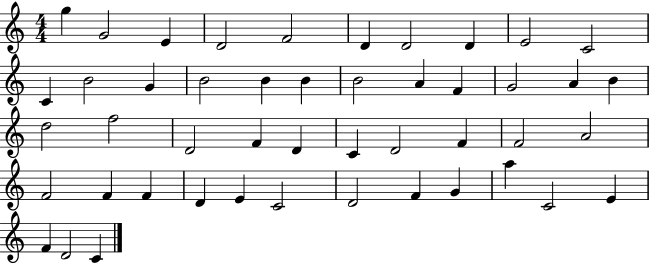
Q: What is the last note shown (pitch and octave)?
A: C4